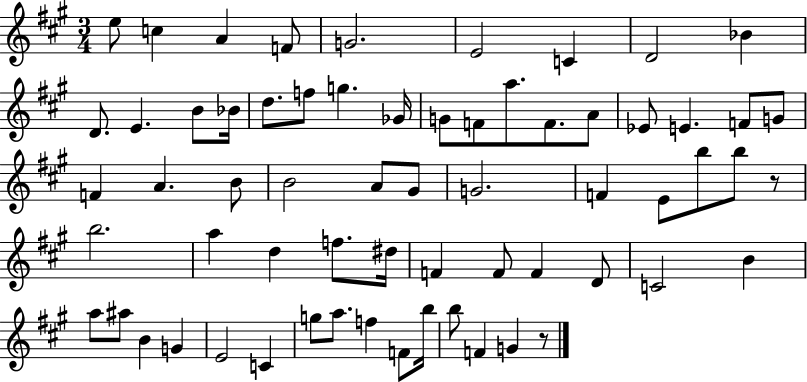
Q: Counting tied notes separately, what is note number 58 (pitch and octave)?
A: F4